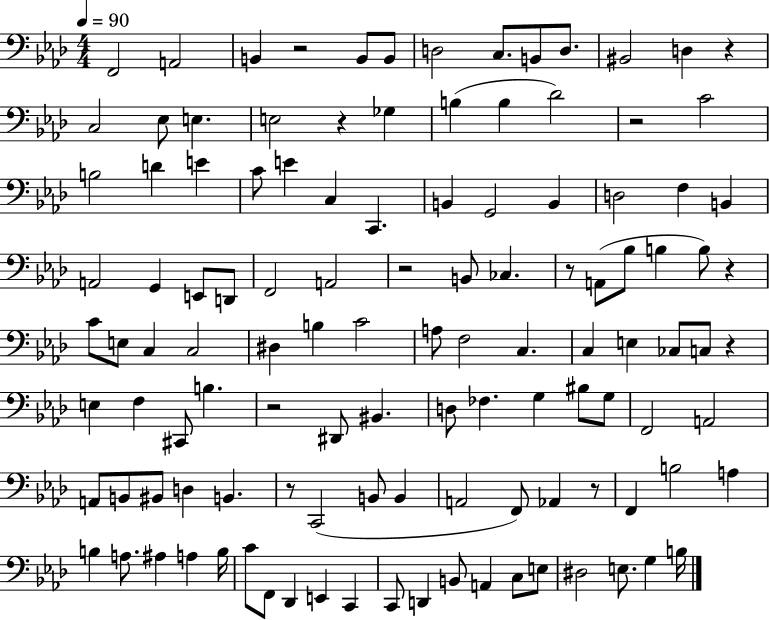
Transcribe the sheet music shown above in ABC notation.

X:1
T:
M:4/4
L:1/8
Q:1/4=90
K:Ab clef=bass
F,,4 =A,,4 | =B,,2 z4 =B,, =B,, | =D,4 C,3/2 =B,, =D,3/2 | ^B,,4 =D,2 z2 |
C,4 E, =E,3 | =E,4 z2 _G,2 | (=B,2 =B,2 D4) | z4 C4 |
=B,4 =D2 =E2 | C =E2 C,2 C,,3 | =B,,2 G,,4 =B,,2 | =D,4 F,2 =B,,2 |
=A,,4 G,,2 =E,, =D,, | F,,4 =A,,4 | z4 =B,, _C,3 | z (=A,, B, =B,2 =B,) z2 |
C =E, C,2 C,4 | ^D,2 =B,2 C4 | =A, F,4 C,3 | C,2 =E,2 _C, =C, z2 |
=E,2 F,2 ^C,, =B,3 | z4 ^D,, ^B,,3 | =D, _F,3 G,2 ^B, G, | F,,4 =A,,4 |
=A,, =B,, ^B,, =D,2 =B,,3 | z (C,,4 =B,, =B,,2 | =A,,4 F,,) _A,,2 z | F,,2 =B,4 =A,2 |
=B,2 =A,3/2 ^A,2 =A,2 =B,/2 | C F,, D,,2 =E,,2 C,,2 | C,, =D,,2 =B,, =A,,2 C, =E, | ^D,4 =E,3/2 G,2 =B,/2 |]